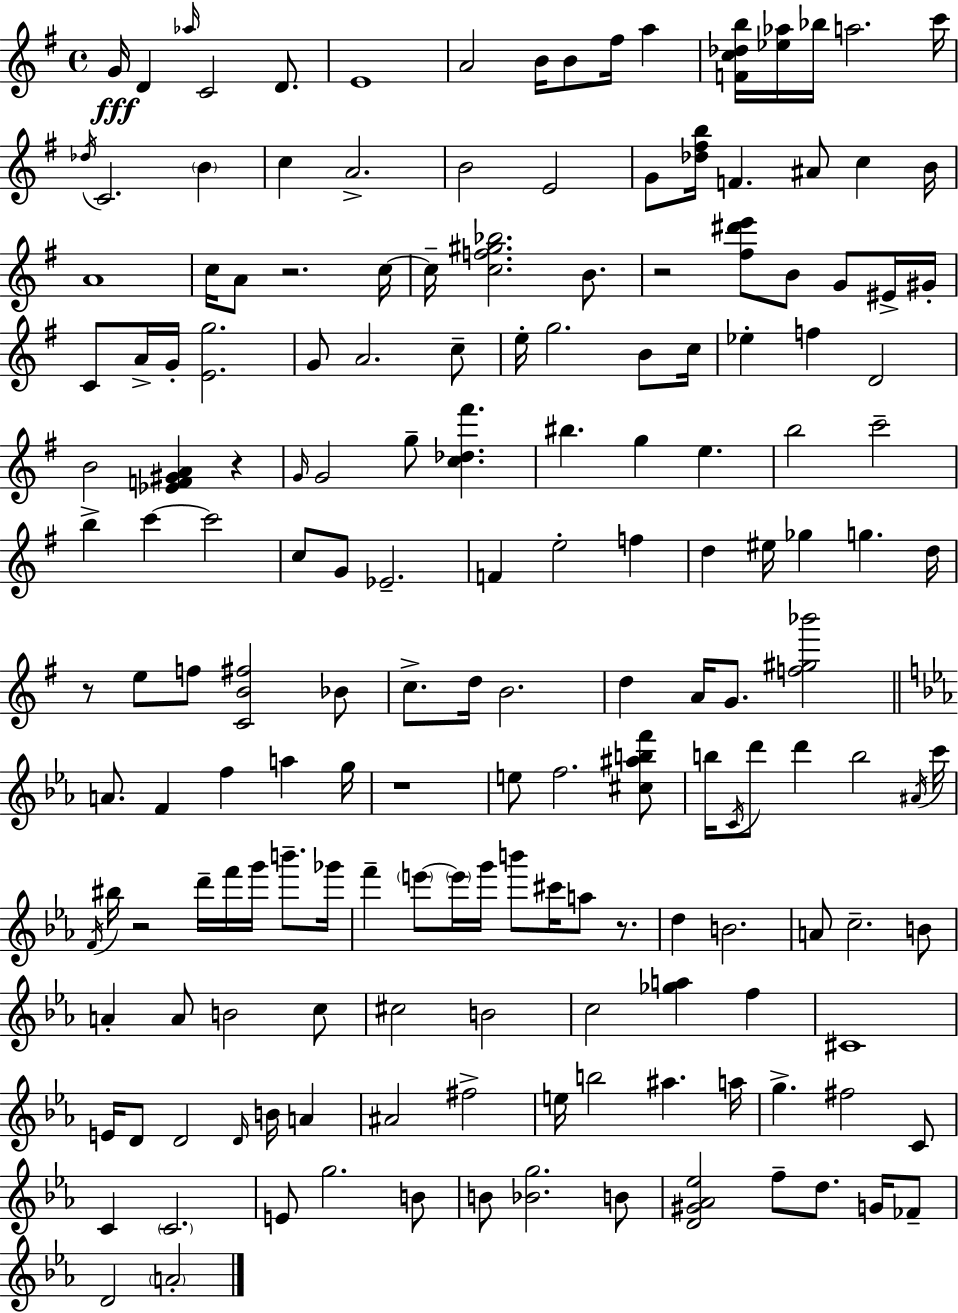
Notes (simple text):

G4/s D4/q {Ab5/s} C4/h D4/e. E4/w A4/h B4/s B4/e F#5/s A5/q [F4,C5,Db5,B5]/s [Eb5,Ab5]/s Bb5/s A5/h. C6/s {Db5/s} C4/h. B4/q C5/q A4/h. B4/h E4/h G4/e [Db5,F#5,B5]/s F4/q. A#4/e C5/q B4/s A4/w C5/s A4/e R/h. C5/s C5/s [C5,F5,G#5,Bb5]/h. B4/e. R/h [F#5,D#6,E6]/e B4/e G4/e E#4/s G#4/s C4/e A4/s G4/s [E4,G5]/h. G4/e A4/h. C5/e E5/s G5/h. B4/e C5/s Eb5/q F5/q D4/h B4/h [Eb4,F4,G#4,A4]/q R/q {G4/s} G4/h G5/e [C5,Db5,F#6]/q. B#5/q. G5/q E5/q. B5/h C6/h B5/q C6/q C6/h C5/e G4/e Eb4/h. F4/q E5/h F5/q D5/q E#5/s Gb5/q G5/q. D5/s R/e E5/e F5/e [C4,B4,F#5]/h Bb4/e C5/e. D5/s B4/h. D5/q A4/s G4/e. [F5,G#5,Bb6]/h A4/e. F4/q F5/q A5/q G5/s R/w E5/e F5/h. [C#5,A#5,B5,F6]/e B5/s {C4/s} D6/e D6/q B5/h {A#4/s} C6/s {F4/s} B#5/s R/h D6/s F6/s G6/s B6/e. Gb6/s F6/q E6/e E6/s G6/s B6/e C#6/s A5/e R/e. D5/q B4/h. A4/e C5/h. B4/e A4/q A4/e B4/h C5/e C#5/h B4/h C5/h [Gb5,A5]/q F5/q C#4/w E4/s D4/e D4/h {D4/s} B4/s A4/q A#4/h F#5/h E5/s B5/h A#5/q. A5/s G5/q. F#5/h C4/e C4/q C4/h. E4/e G5/h. B4/e B4/e [Bb4,G5]/h. B4/e [D4,G#4,Ab4,Eb5]/h F5/e D5/e. G4/s Fb4/e D4/h A4/h